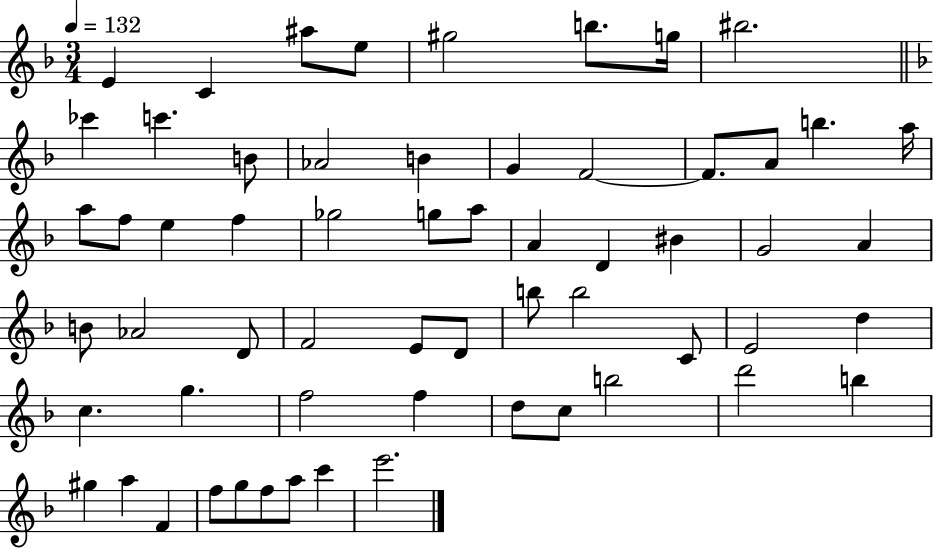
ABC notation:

X:1
T:
M:3/4
L:1/8
Q:1/4=132
K:F
E2 C2 ^a e | ^g4 =b3/2 =g/2 | ^b6 ||
K:F
_c'2 =c'3 =B | _A4 =B2 | G2 F4- | F3/2 A =b3 a/2 |
a f e2 f2 | _g4 =g a | A2 D2 ^B2 | G4 A2 |
=B _A4 D | F4 E D | =b =b4 C | E4 d2 |
c3 g3 | f4 f2 | d c =b4 | d'4 =b2 |
^g2 a2 F2 | f g f a c'2 | e'6 |]